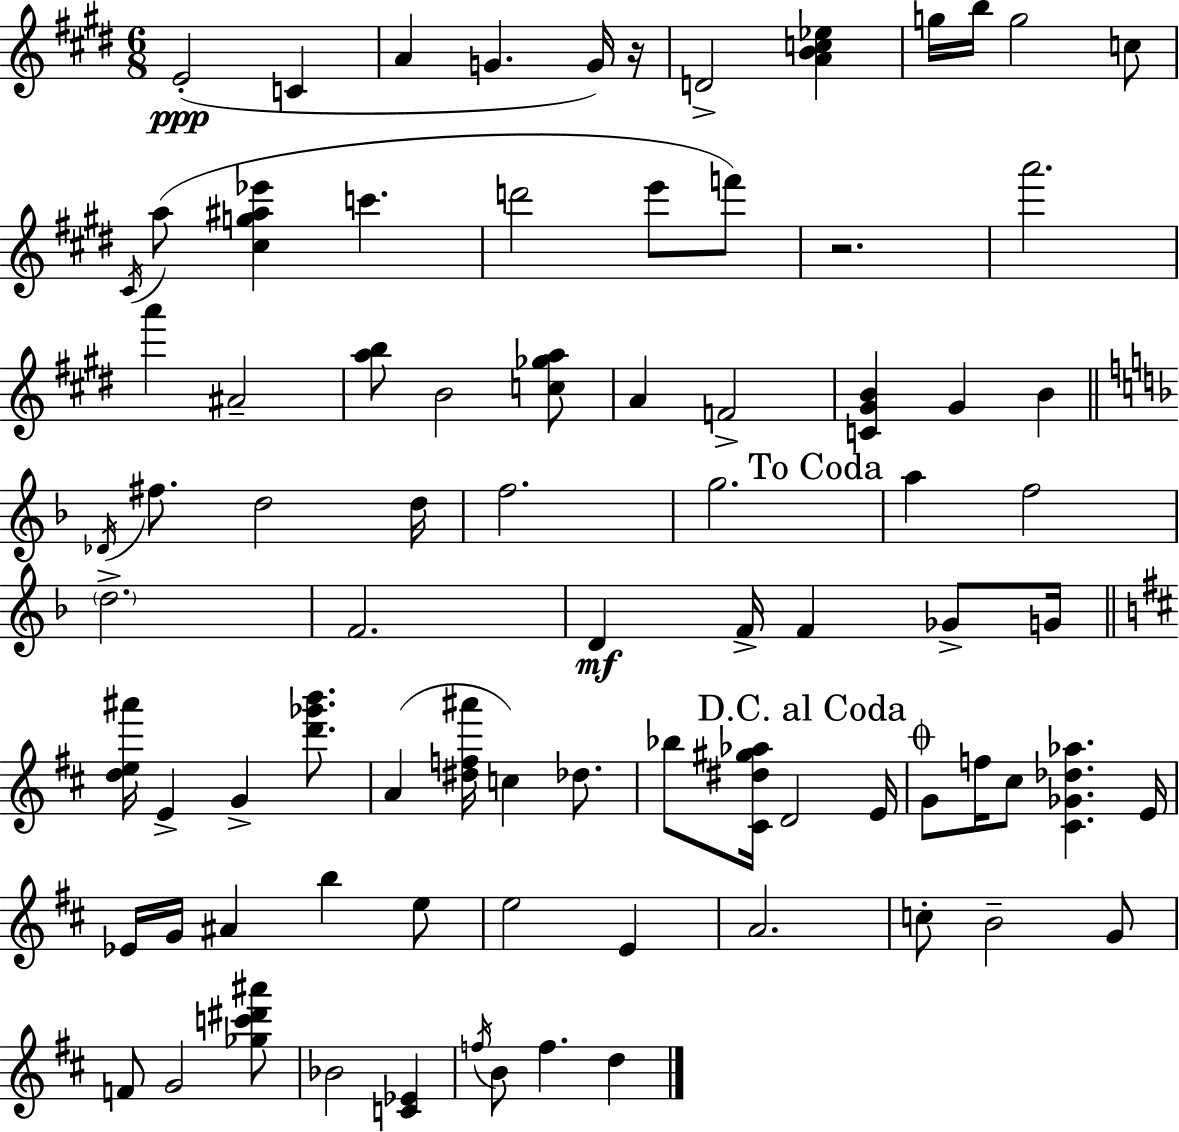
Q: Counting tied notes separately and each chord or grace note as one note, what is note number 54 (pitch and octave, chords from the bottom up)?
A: [C#4,D#5,G#5,Ab5]